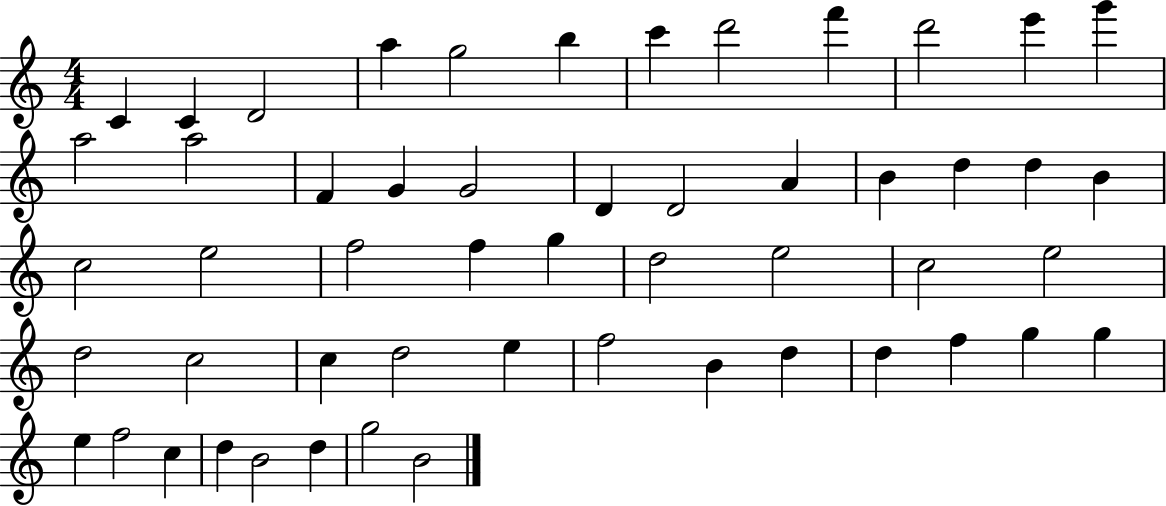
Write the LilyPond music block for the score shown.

{
  \clef treble
  \numericTimeSignature
  \time 4/4
  \key c \major
  c'4 c'4 d'2 | a''4 g''2 b''4 | c'''4 d'''2 f'''4 | d'''2 e'''4 g'''4 | \break a''2 a''2 | f'4 g'4 g'2 | d'4 d'2 a'4 | b'4 d''4 d''4 b'4 | \break c''2 e''2 | f''2 f''4 g''4 | d''2 e''2 | c''2 e''2 | \break d''2 c''2 | c''4 d''2 e''4 | f''2 b'4 d''4 | d''4 f''4 g''4 g''4 | \break e''4 f''2 c''4 | d''4 b'2 d''4 | g''2 b'2 | \bar "|."
}